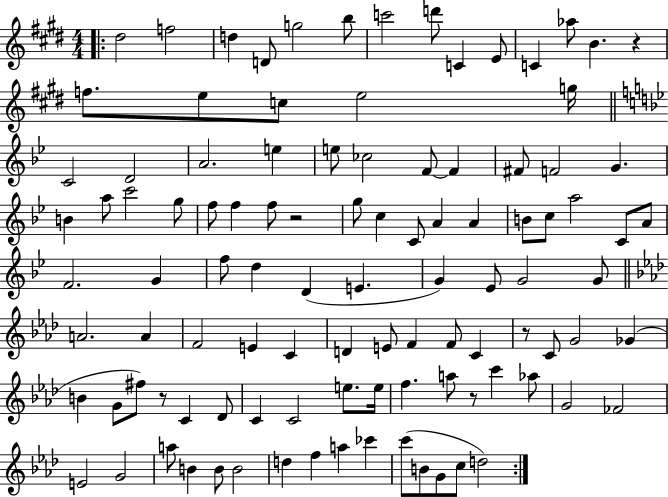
{
  \clef treble
  \numericTimeSignature
  \time 4/4
  \key e \major
  \repeat volta 2 { \bar ".|:" dis''2 f''2 | d''4 d'8 g''2 b''8 | c'''2 d'''8 c'4 e'8 | c'4 aes''8 b'4. r4 | \break f''8. e''8 c''8 e''2 g''16 | \bar "||" \break \key bes \major c'2 d'2 | a'2. e''4 | e''8 ces''2 f'8~ f'4 | fis'8 f'2 g'4. | \break b'4 a''8 c'''2 g''8 | f''8 f''4 f''8 r2 | g''8 c''4 c'8 a'4 a'4 | b'8 c''8 a''2 c'8 a'8 | \break f'2. g'4 | f''8 d''4 d'4( e'4. | g'4) ees'8 g'2 g'8 | \bar "||" \break \key f \minor a'2. a'4 | f'2 e'4 c'4 | d'4 e'8 f'4 f'8 c'4 | r8 c'8 g'2 ges'4( | \break b'4 g'8 fis''8) r8 c'4 des'8 | c'4 c'2 e''8. e''16 | f''4. a''8 r8 c'''4 aes''8 | g'2 fes'2 | \break e'2 g'2 | a''8 b'4 b'8 b'2 | d''4 f''4 a''4 ces'''4 | c'''8( b'8 g'8 c''8 d''2) | \break }
}